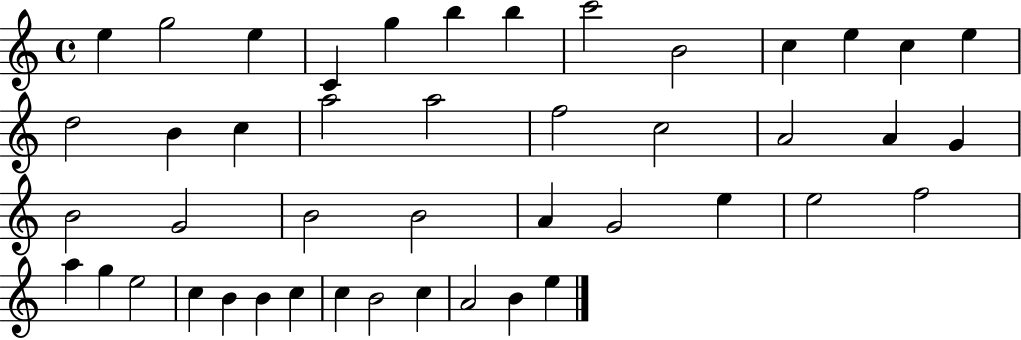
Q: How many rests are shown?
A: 0